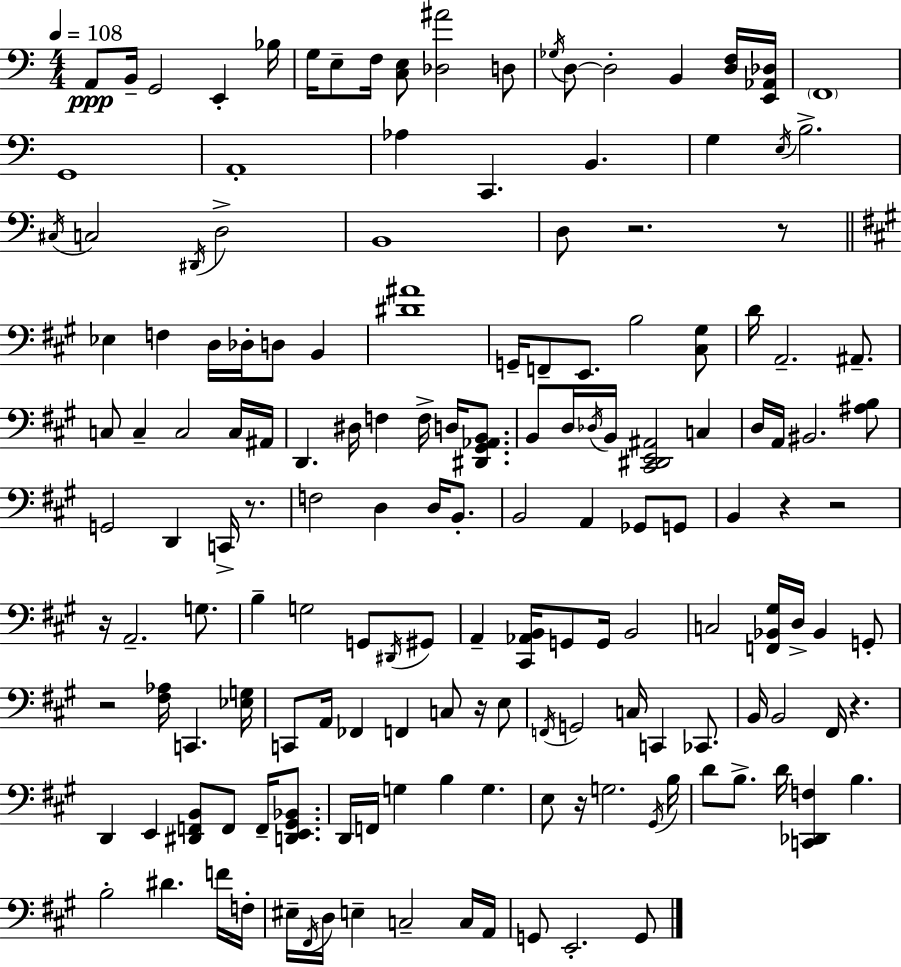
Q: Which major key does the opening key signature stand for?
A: C major